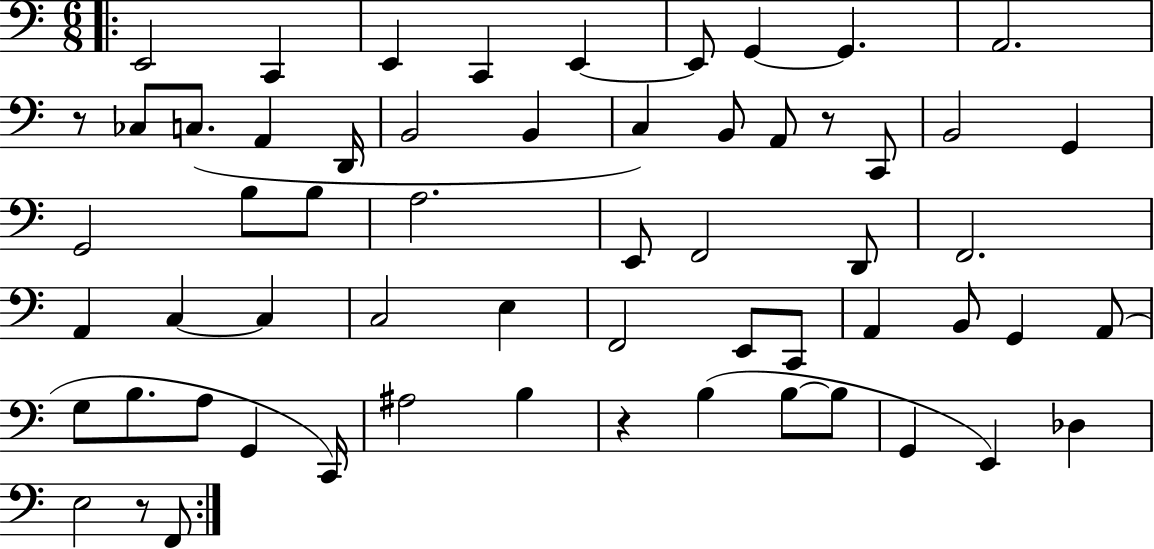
{
  \clef bass
  \numericTimeSignature
  \time 6/8
  \key c \major
  \repeat volta 2 { \bar ".|:" e,2 c,4 | e,4 c,4 e,4~ | e,8 g,4~ g,4. | a,2. | \break r8 ces8 c8.( a,4 d,16 | b,2 b,4 | c4) b,8 a,8 r8 c,8 | b,2 g,4 | \break g,2 b8 b8 | a2. | e,8 f,2 d,8 | f,2. | \break a,4 c4~ c4 | c2 e4 | f,2 e,8 c,8 | a,4 b,8 g,4 a,8( | \break g8 b8. a8 g,4 c,16) | ais2 b4 | r4 b4( b8~ b8 | g,4 e,4) des4 | \break e2 r8 f,8 | }
}